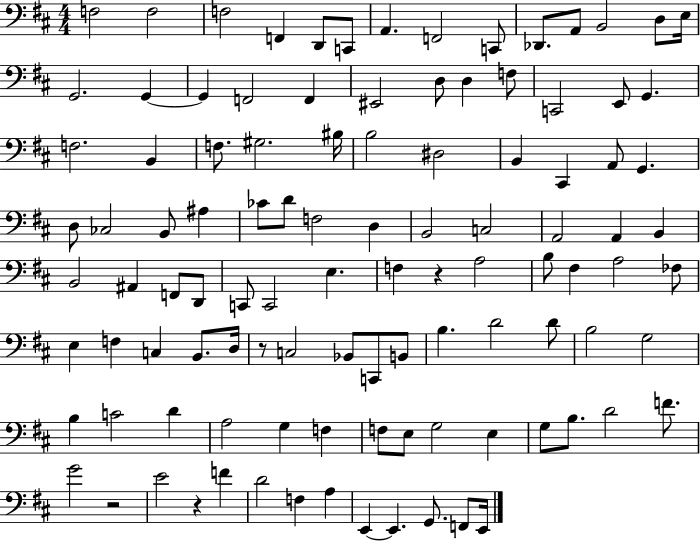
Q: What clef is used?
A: bass